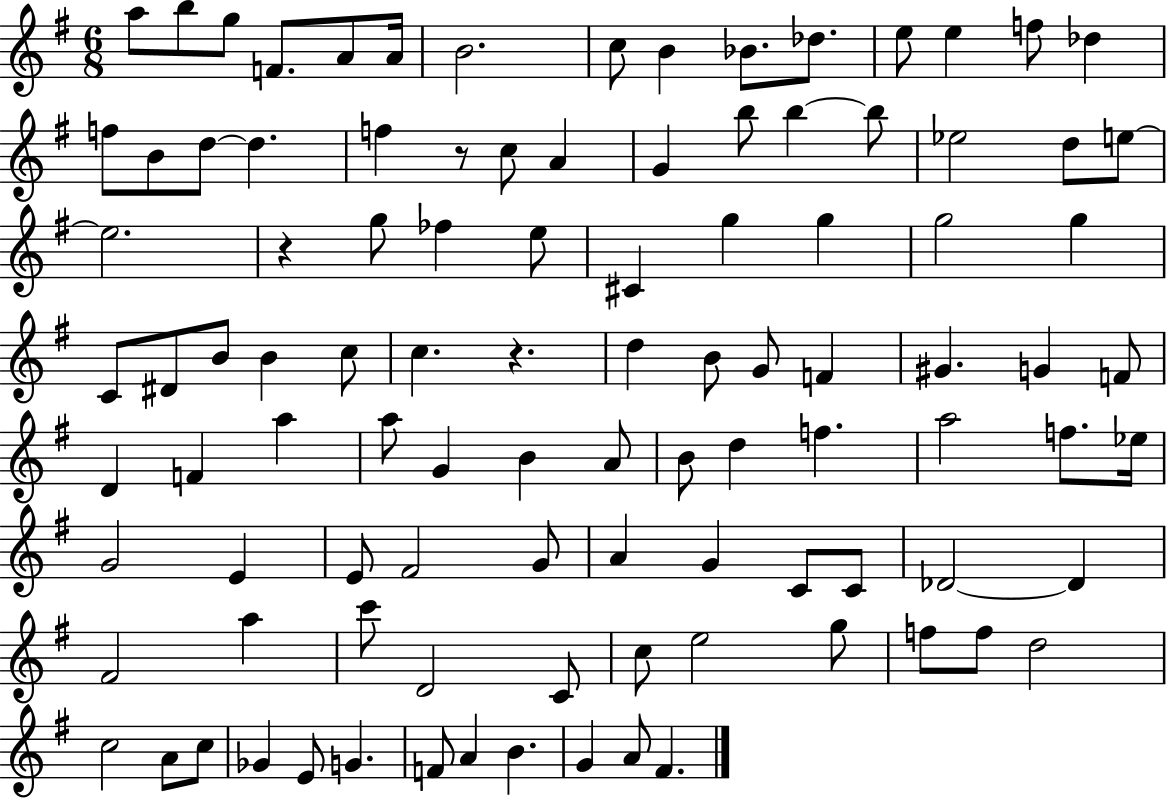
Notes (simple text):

A5/e B5/e G5/e F4/e. A4/e A4/s B4/h. C5/e B4/q Bb4/e. Db5/e. E5/e E5/q F5/e Db5/q F5/e B4/e D5/e D5/q. F5/q R/e C5/e A4/q G4/q B5/e B5/q B5/e Eb5/h D5/e E5/e E5/h. R/q G5/e Fb5/q E5/e C#4/q G5/q G5/q G5/h G5/q C4/e D#4/e B4/e B4/q C5/e C5/q. R/q. D5/q B4/e G4/e F4/q G#4/q. G4/q F4/e D4/q F4/q A5/q A5/e G4/q B4/q A4/e B4/e D5/q F5/q. A5/h F5/e. Eb5/s G4/h E4/q E4/e F#4/h G4/e A4/q G4/q C4/e C4/e Db4/h Db4/q F#4/h A5/q C6/e D4/h C4/e C5/e E5/h G5/e F5/e F5/e D5/h C5/h A4/e C5/e Gb4/q E4/e G4/q. F4/e A4/q B4/q. G4/q A4/e F#4/q.